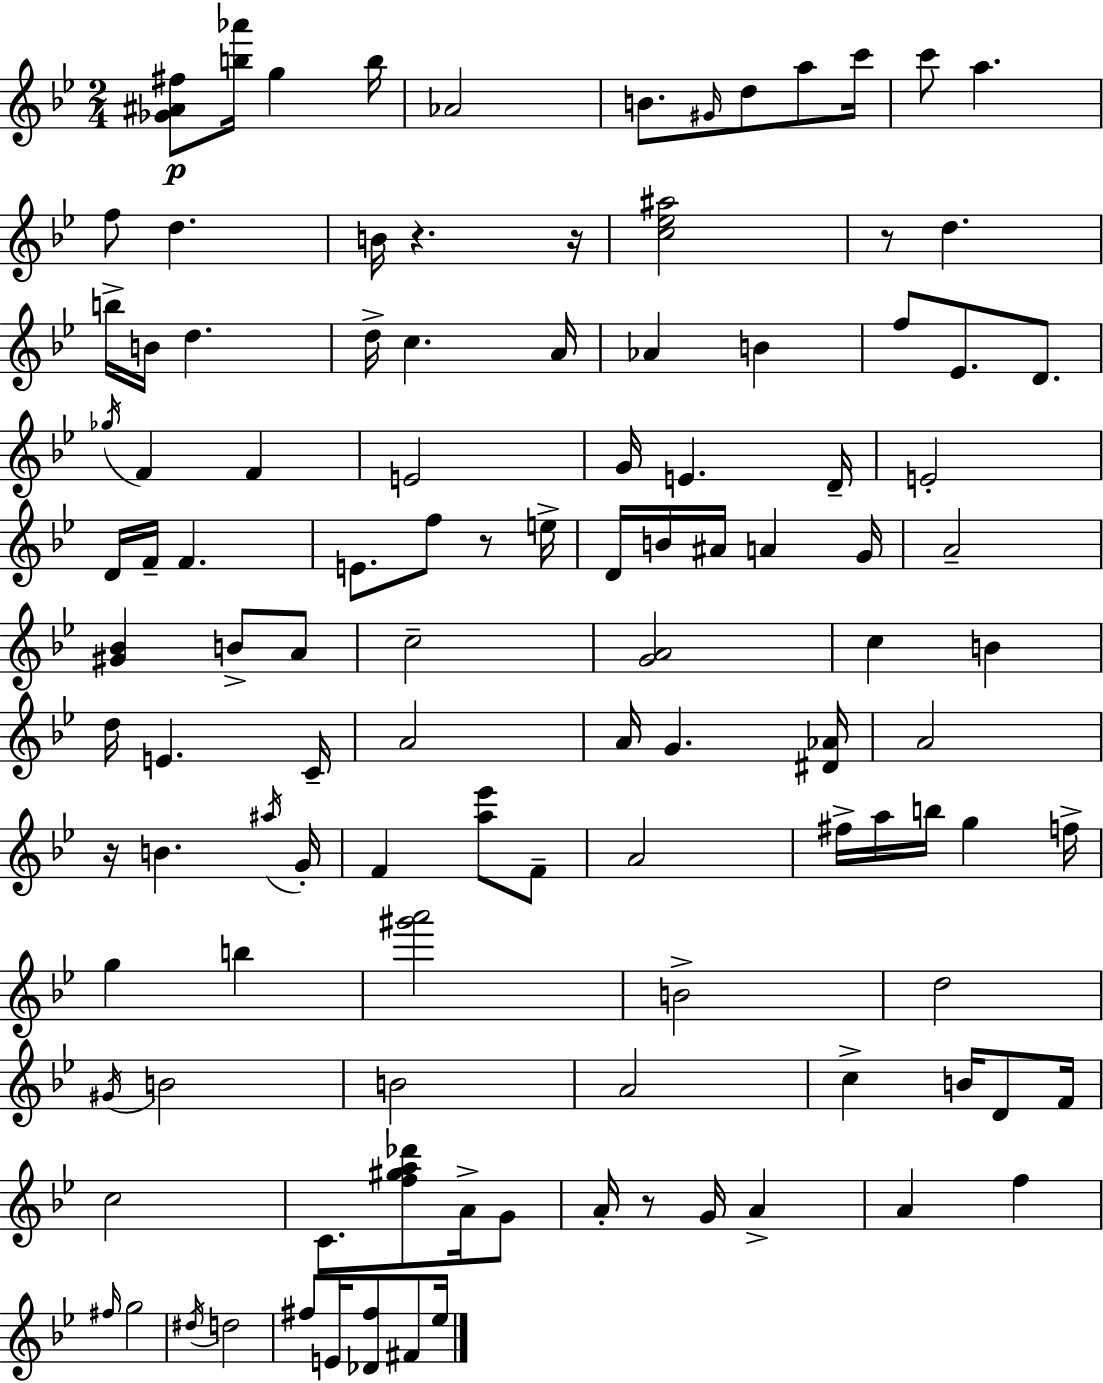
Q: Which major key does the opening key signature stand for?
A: Bb major